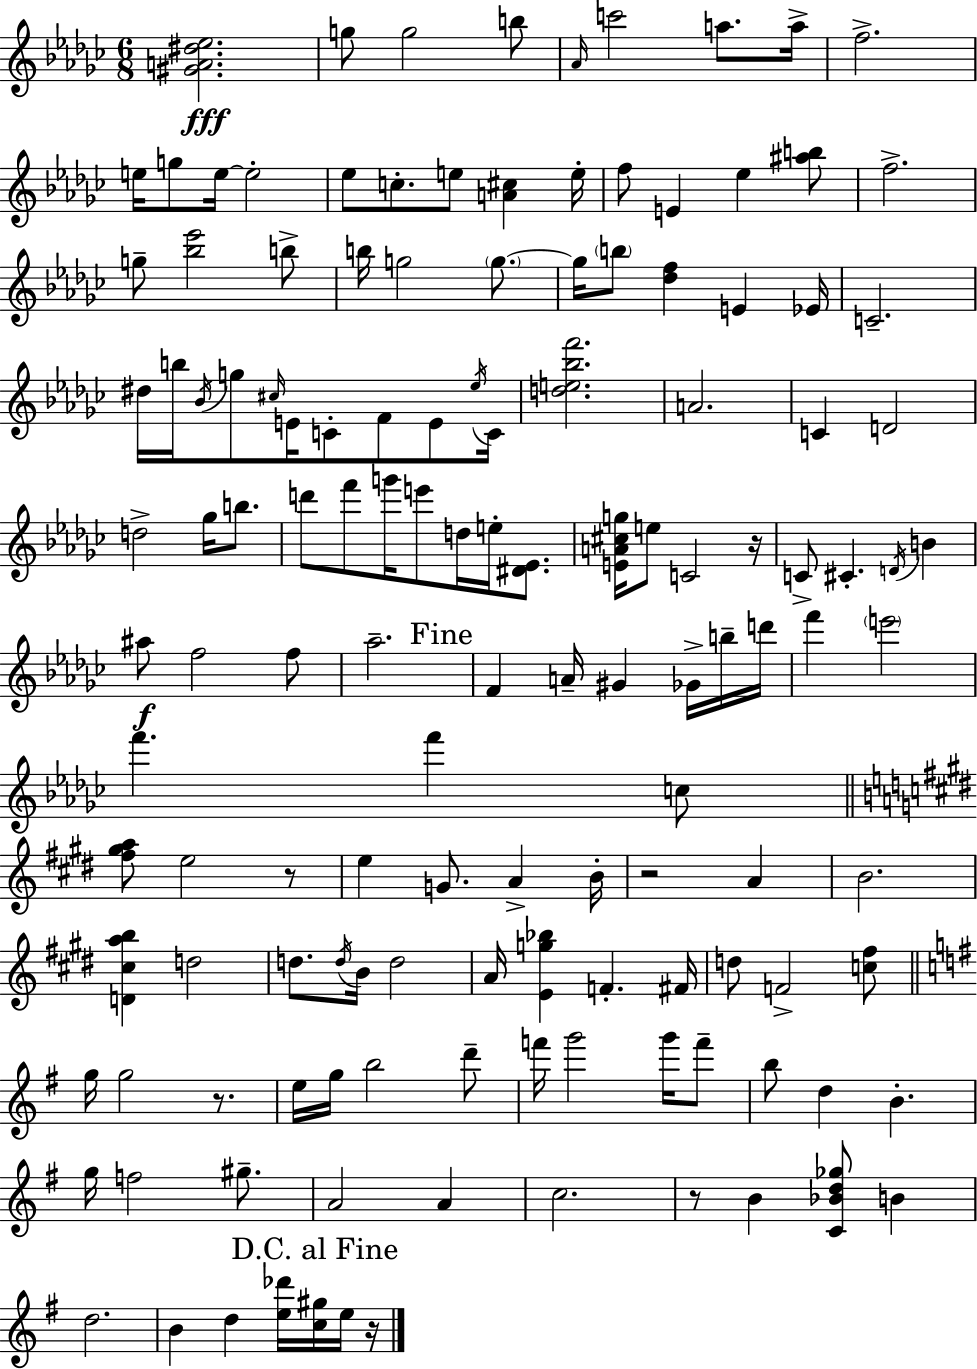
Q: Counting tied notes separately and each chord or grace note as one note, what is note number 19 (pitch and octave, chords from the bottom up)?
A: F5